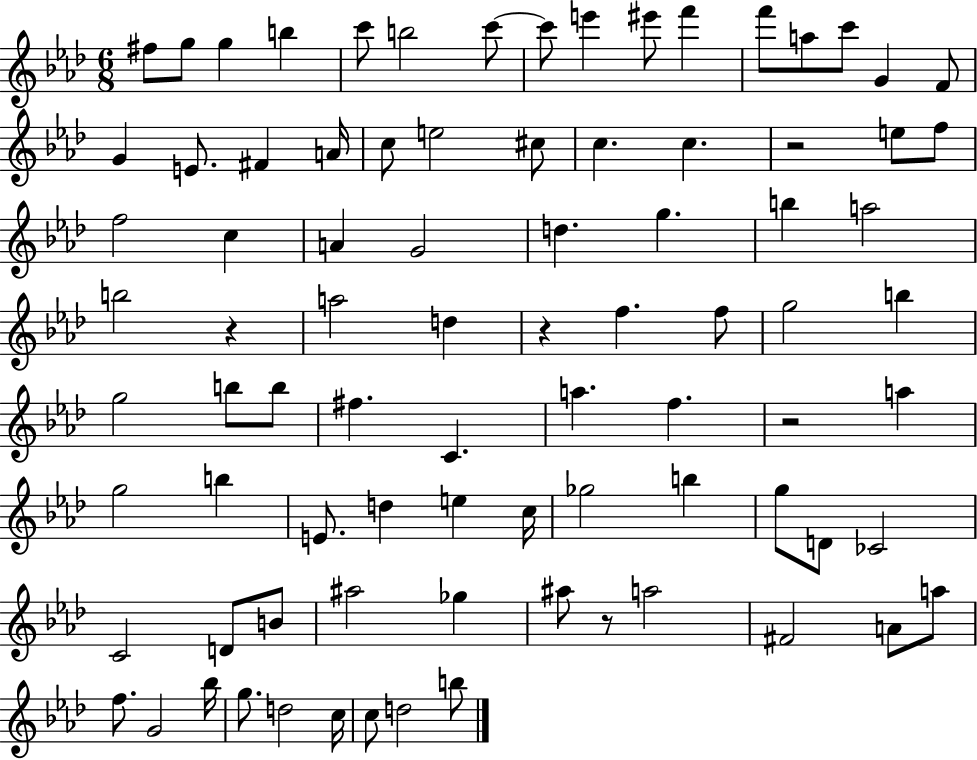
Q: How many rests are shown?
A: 5